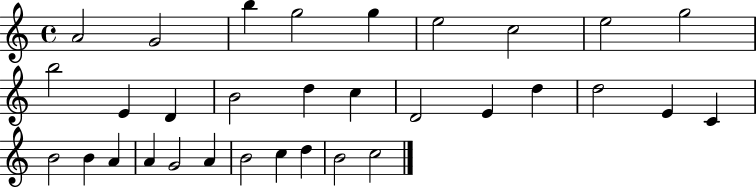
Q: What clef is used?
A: treble